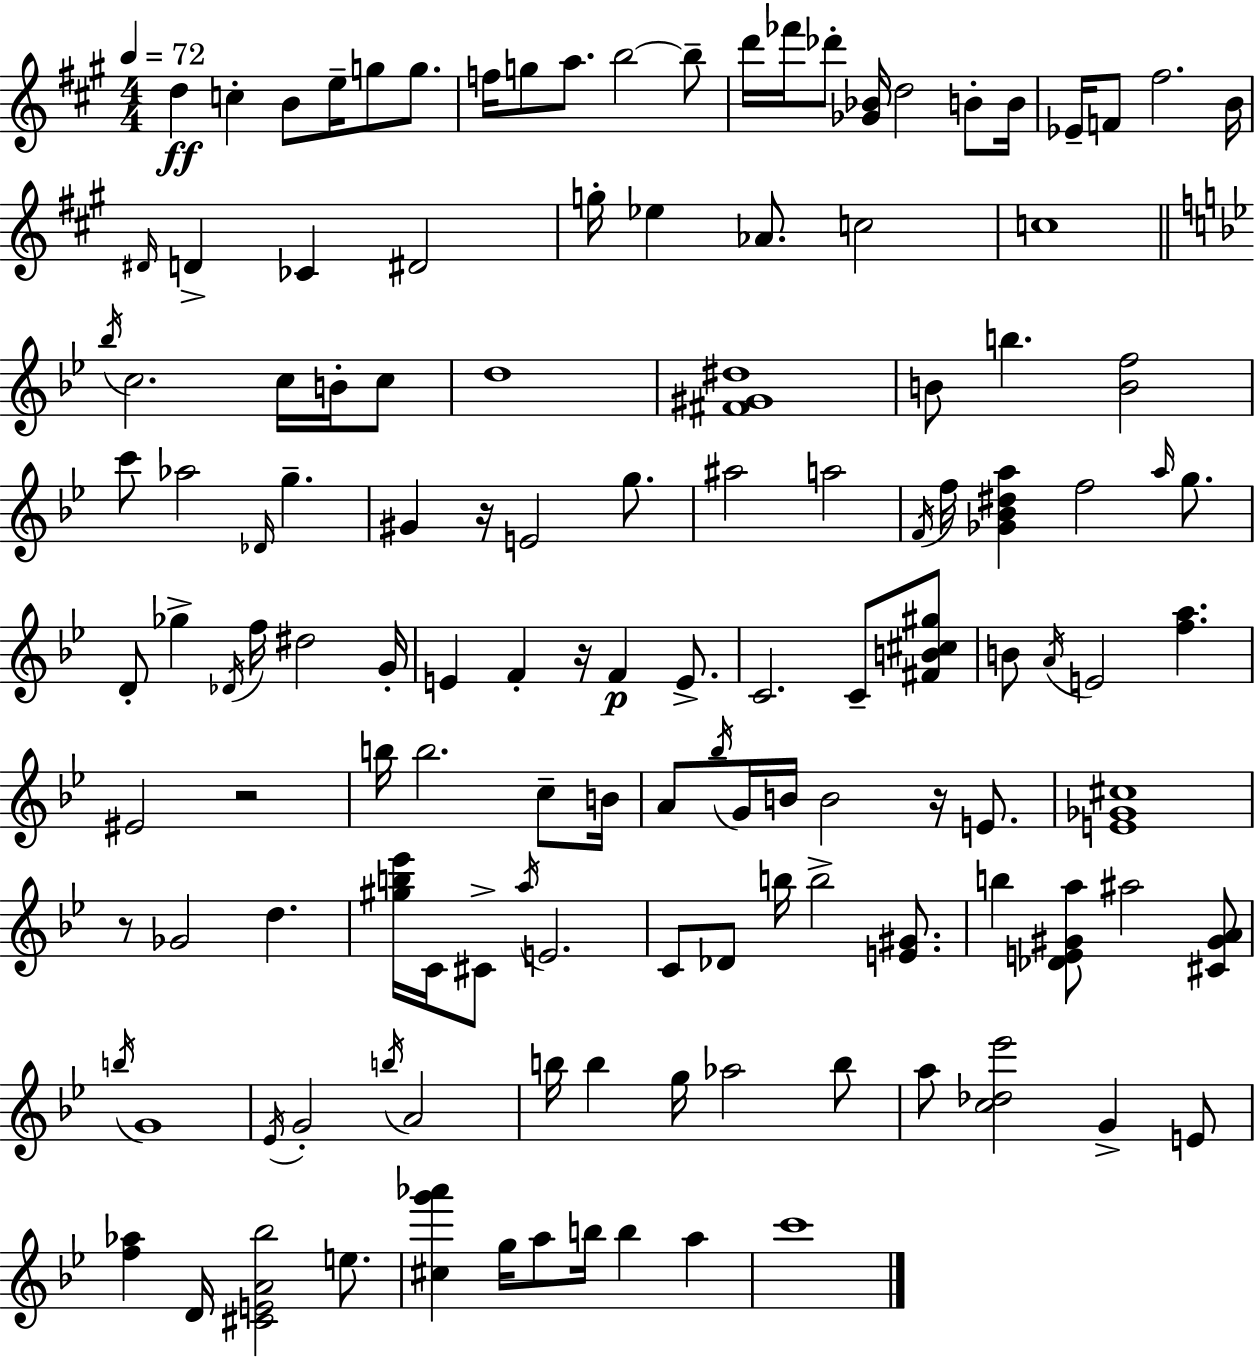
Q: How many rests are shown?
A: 5